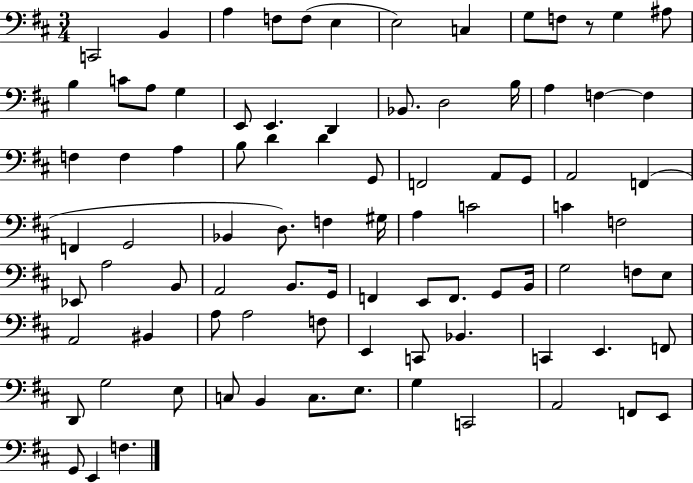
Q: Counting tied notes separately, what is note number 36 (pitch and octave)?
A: A2